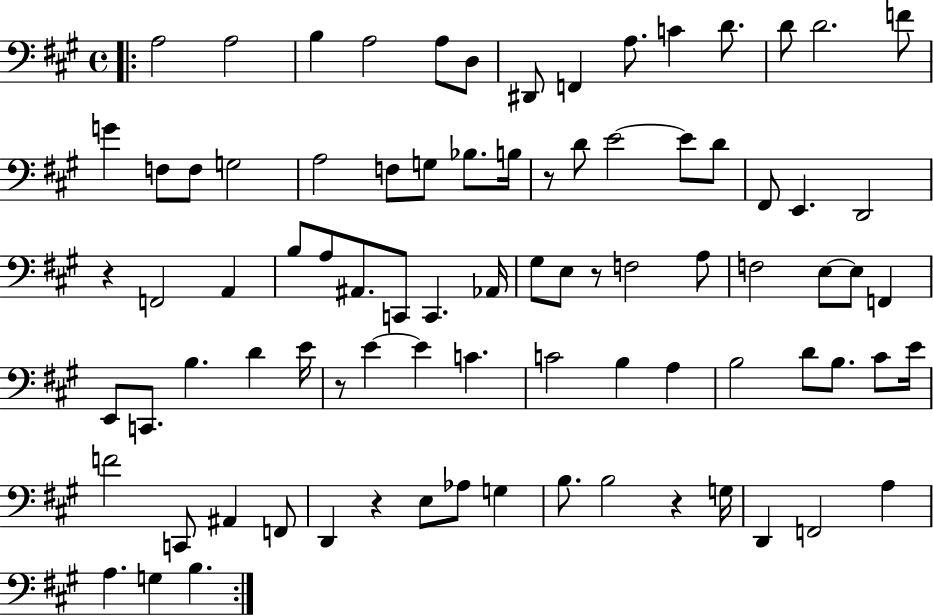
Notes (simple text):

A3/h A3/h B3/q A3/h A3/e D3/e D#2/e F2/q A3/e. C4/q D4/e. D4/e D4/h. F4/e G4/q F3/e F3/e G3/h A3/h F3/e G3/e Bb3/e. B3/s R/e D4/e E4/h E4/e D4/e F#2/e E2/q. D2/h R/q F2/h A2/q B3/e A3/e A#2/e. C2/e C2/q. Ab2/s G#3/e E3/e R/e F3/h A3/e F3/h E3/e E3/e F2/q E2/e C2/e. B3/q. D4/q E4/s R/e E4/q E4/q C4/q. C4/h B3/q A3/q B3/h D4/e B3/e. C#4/e E4/s F4/h C2/e A#2/q F2/e D2/q R/q E3/e Ab3/e G3/q B3/e. B3/h R/q G3/s D2/q F2/h A3/q A3/q. G3/q B3/q.